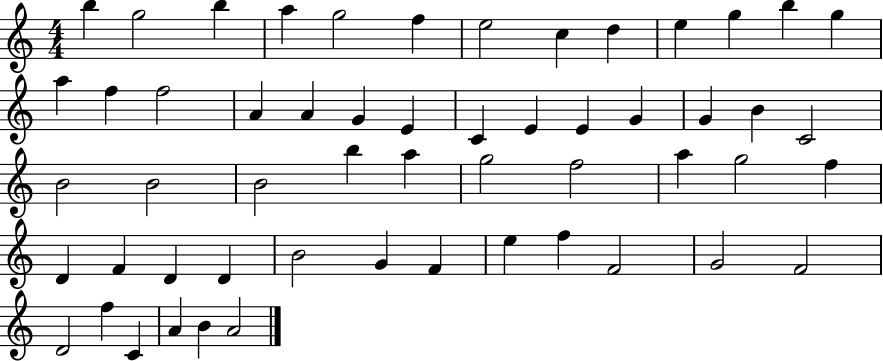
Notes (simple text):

B5/q G5/h B5/q A5/q G5/h F5/q E5/h C5/q D5/q E5/q G5/q B5/q G5/q A5/q F5/q F5/h A4/q A4/q G4/q E4/q C4/q E4/q E4/q G4/q G4/q B4/q C4/h B4/h B4/h B4/h B5/q A5/q G5/h F5/h A5/q G5/h F5/q D4/q F4/q D4/q D4/q B4/h G4/q F4/q E5/q F5/q F4/h G4/h F4/h D4/h F5/q C4/q A4/q B4/q A4/h